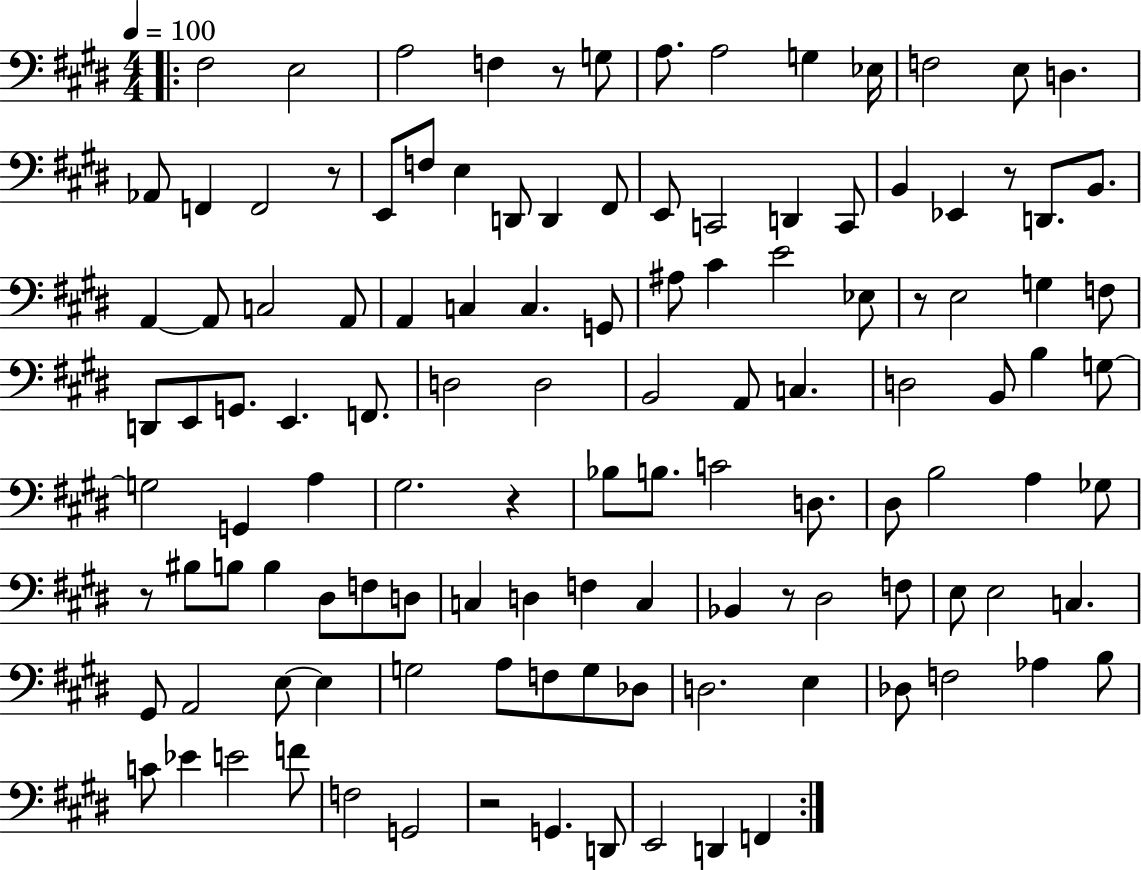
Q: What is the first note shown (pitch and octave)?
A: F#3